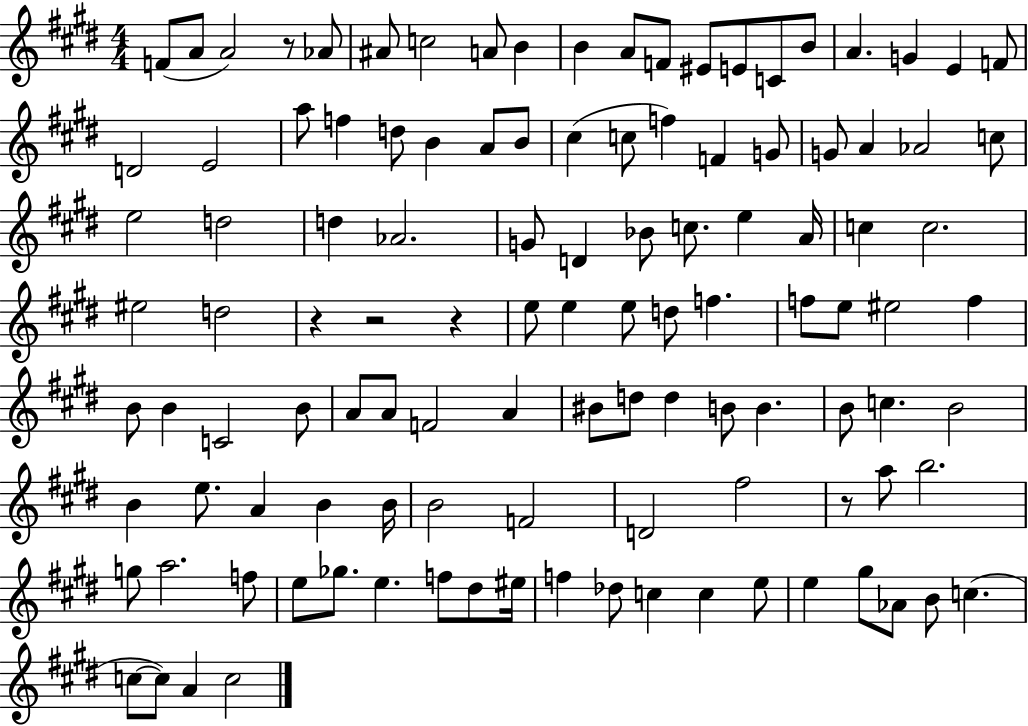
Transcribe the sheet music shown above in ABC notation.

X:1
T:
M:4/4
L:1/8
K:E
(=F A A4) z _A | ^A =c4 =A B2 | B2 A =F ^E =E =C B | A3 =G2 E2 =F |
=D4 E4 | a =f2 =d B2 A B | (c2 =c =f2) =F2 =G | =G A2 _A4 =c |
e4 =d4 | =d2 _A6 | =G =D2 _B =c3/2 e2 A/2 | =c2 =c6 |
^e4 =d4 | z2 z4 z2 | e e2 e =d =f3 | =f e ^e4 =f2 |
B B2 =C4 B | A A =F4 A2 | ^B =d =d2 =B =B3 | B =c3 B4 |
B2 e3/2 A2 B2 B/2 | B4 =F4 | =D4 f4 | z a b6 |
=g a6 =f | e _g3/2 e3 =f d ^e/2 | =f2 _d =c2 =c2 e | e2 g _A B (=c3 |
=c- =c) A2 =c4 |]